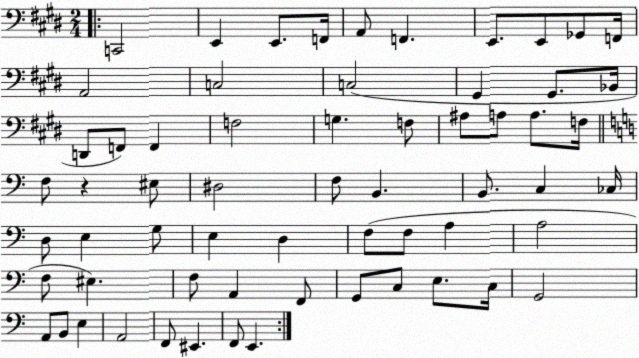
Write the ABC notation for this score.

X:1
T:
M:2/4
L:1/8
K:E clef=bass
|: =C,,4 | E,,2 E,,3/2 =F,,/2 | A,, =F,,3 | E,,3/2 E,, _G,, =F,,/2 |
A,,4 | =C,4 | (=C,4 | G,,2 G,,3/2 _B,,/2 |
=D,, =F,,) =F,,2 | =F,4 | =G,3 =F, | ^A, =A, =A,3/2 =F,/2 ||
K:Am clef=bass
F, z2 ^E, | ^D,4 | F, B,,3 | B,,3/2 C,2 _C,/2 |
D, E,2 G, | E,2 D,2 | (F, F, A,2 | A,4 |
F, ^E,3) | F, A,,2 F,, | G,, C, E,3/2 C,/2 | G,,4 |
A,, B,, E,2 | A,,4 | F,, ^E,,3 | F,, E,,3 :|